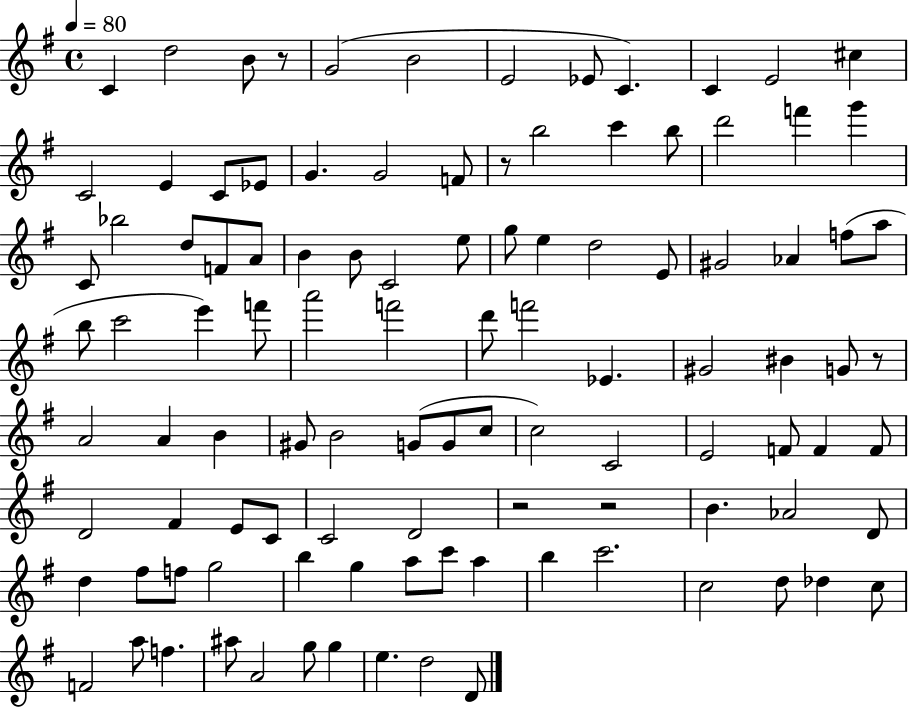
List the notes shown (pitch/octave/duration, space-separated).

C4/q D5/h B4/e R/e G4/h B4/h E4/h Eb4/e C4/q. C4/q E4/h C#5/q C4/h E4/q C4/e Eb4/e G4/q. G4/h F4/e R/e B5/h C6/q B5/e D6/h F6/q G6/q C4/e Bb5/h D5/e F4/e A4/e B4/q B4/e C4/h E5/e G5/e E5/q D5/h E4/e G#4/h Ab4/q F5/e A5/e B5/e C6/h E6/q F6/e A6/h F6/h D6/e F6/h Eb4/q. G#4/h B#4/q G4/e R/e A4/h A4/q B4/q G#4/e B4/h G4/e G4/e C5/e C5/h C4/h E4/h F4/e F4/q F4/e D4/h F#4/q E4/e C4/e C4/h D4/h R/h R/h B4/q. Ab4/h D4/e D5/q F#5/e F5/e G5/h B5/q G5/q A5/e C6/e A5/q B5/q C6/h. C5/h D5/e Db5/q C5/e F4/h A5/e F5/q. A#5/e A4/h G5/e G5/q E5/q. D5/h D4/e